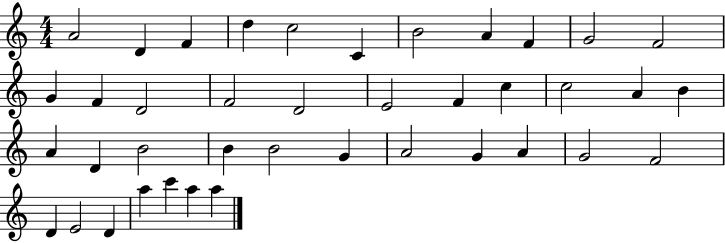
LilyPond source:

{
  \clef treble
  \numericTimeSignature
  \time 4/4
  \key c \major
  a'2 d'4 f'4 | d''4 c''2 c'4 | b'2 a'4 f'4 | g'2 f'2 | \break g'4 f'4 d'2 | f'2 d'2 | e'2 f'4 c''4 | c''2 a'4 b'4 | \break a'4 d'4 b'2 | b'4 b'2 g'4 | a'2 g'4 a'4 | g'2 f'2 | \break d'4 e'2 d'4 | a''4 c'''4 a''4 a''4 | \bar "|."
}